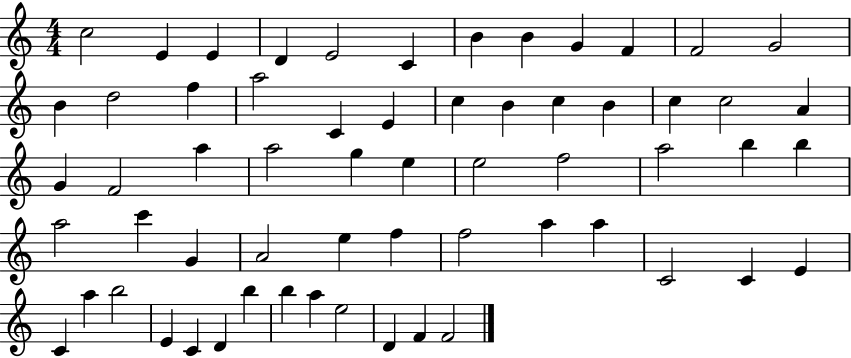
C5/h E4/q E4/q D4/q E4/h C4/q B4/q B4/q G4/q F4/q F4/h G4/h B4/q D5/h F5/q A5/h C4/q E4/q C5/q B4/q C5/q B4/q C5/q C5/h A4/q G4/q F4/h A5/q A5/h G5/q E5/q E5/h F5/h A5/h B5/q B5/q A5/h C6/q G4/q A4/h E5/q F5/q F5/h A5/q A5/q C4/h C4/q E4/q C4/q A5/q B5/h E4/q C4/q D4/q B5/q B5/q A5/q E5/h D4/q F4/q F4/h